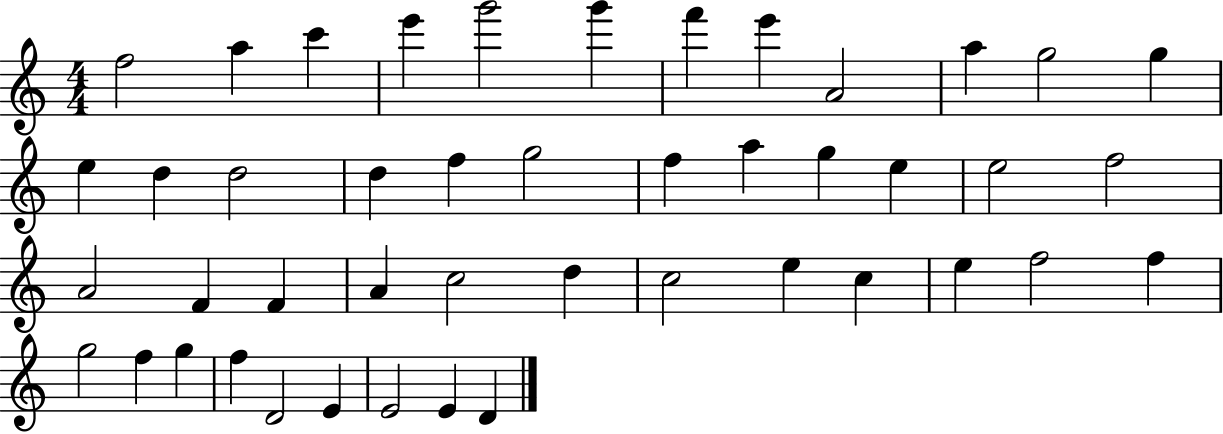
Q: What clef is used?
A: treble